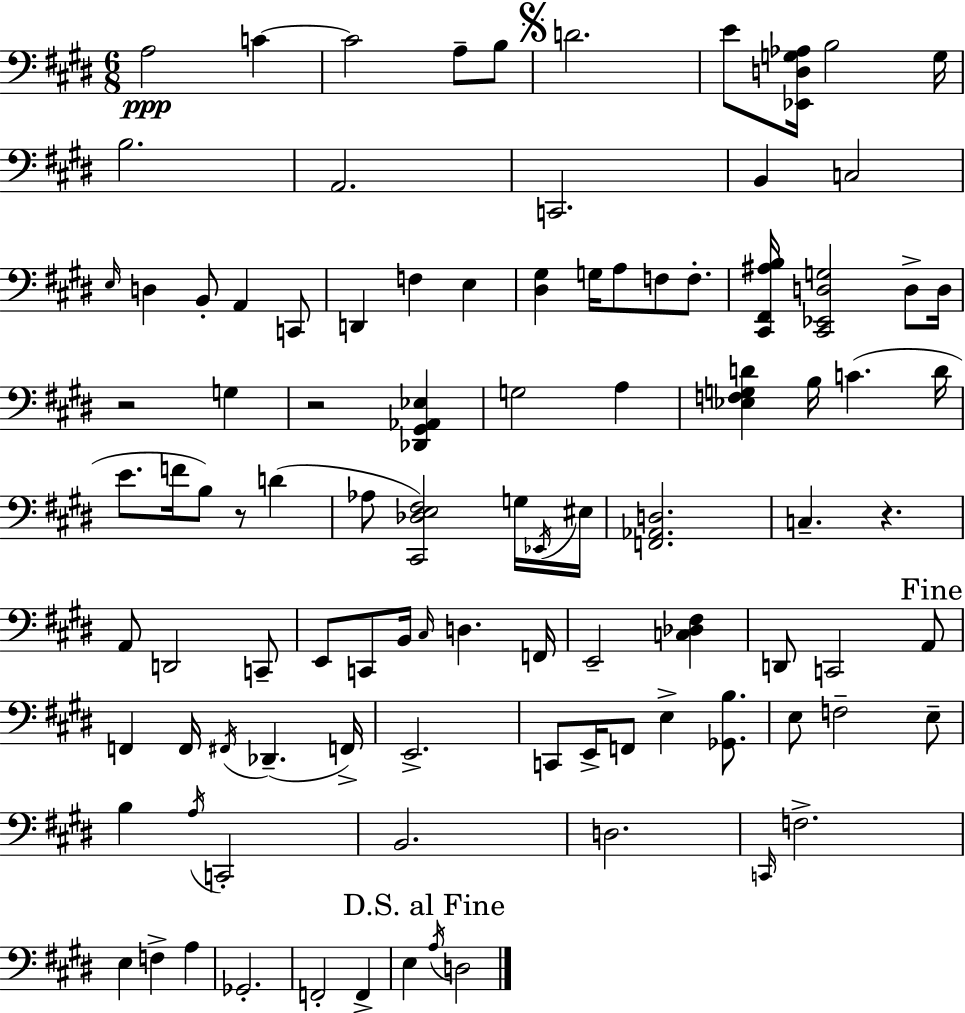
A3/h C4/q C4/h A3/e B3/e D4/h. E4/e [Eb2,D3,G3,Ab3]/s B3/h G3/s B3/h. A2/h. C2/h. B2/q C3/h {E3/s} D3/q B2/e A2/q C2/e D2/q F3/q E3/q [D#3,G#3]/q G3/s A3/e F3/e F3/e. [C#2,F#2,A#3,B3]/s [C#2,Eb2,D3,G3]/h D3/e D3/s R/h G3/q R/h [Db2,G#2,Ab2,Eb3]/q G3/h A3/q [Eb3,F3,G3,D4]/q B3/s C4/q. D4/s E4/e. F4/s B3/e R/e D4/q Ab3/e [C#2,Db3,E3,F#3]/h G3/s {Eb2/s} E#3/s [F2,Ab2,D3]/h. C3/q. R/q. A2/e D2/h C2/e E2/e C2/e B2/s {C#3/s} D3/q. F2/s E2/h [C3,Db3,F#3]/q D2/e C2/h A2/e F2/q F2/s {F#2/s} Db2/q. F2/s E2/h. C2/e E2/s F2/e E3/q [Gb2,B3]/e. E3/e F3/h E3/e B3/q {A3/s} C2/h B2/h. D3/h. {C2/s} F3/h. E3/q F3/q A3/q Gb2/h. F2/h F2/q E3/q {A3/s} D3/h